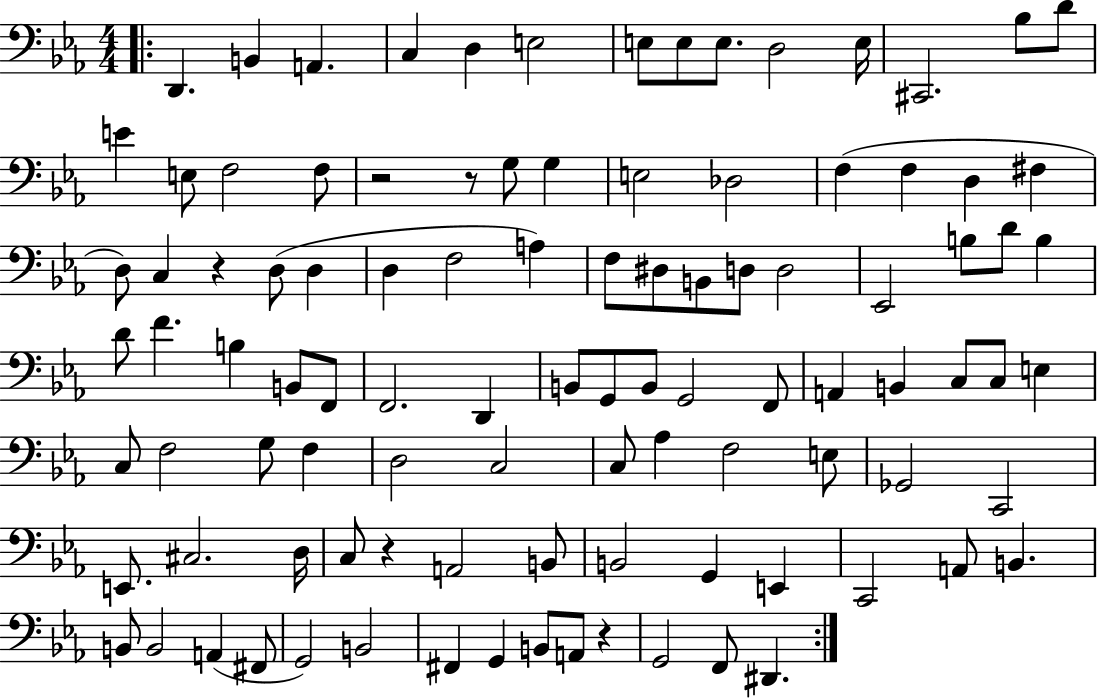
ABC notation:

X:1
T:
M:4/4
L:1/8
K:Eb clef=bass
|: D,,3 =B,,2 =A,,3 | C,2 D,2 =E,4 | =E, =E, =E,3/2 D,4 =E,/2 | ^C,,6 B, D |
=E2 =E, F,4 F, | z4 z G, G,2 | =E,4 _D,4 | (F,2 F,2 D,2 ^F,2 |
D,) C,2 z2 (D, D,2 | D,2 F,4 =A,2) | F, ^D, =B,, =D, =D,4 | E,,4 =B, D =B,2 |
D F3 =B,2 =B,, F,, | F,,6 D,,2 | =B,, G,, =B,, G,,4 F,, | =A,,2 =B,,2 C, C, =E,2 |
C, F,4 G, F,2 | D,4 C,4 | C, A,2 F,4 =E, | _G,,4 C,,4 |
=E,,3/2 ^C,6 D,/2 | C, z2 =A,,4 =B,, | =B,,4 G,,2 =E,,2 | C,,4 =A,, =B,,3 |
=B,, =B,,4 (=A,,2 ^F,, | G,,4) =B,,4 | ^F,,2 G,,2 =B,, =A,, z2 | G,,4 F,, ^D,,3 :|